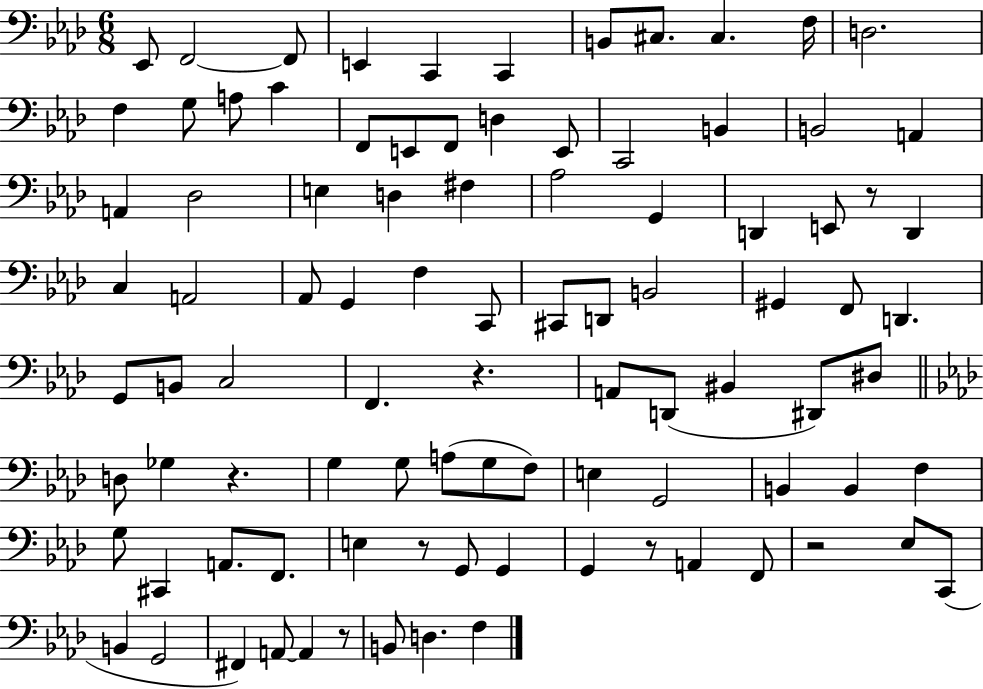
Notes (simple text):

Eb2/e F2/h F2/e E2/q C2/q C2/q B2/e C#3/e. C#3/q. F3/s D3/h. F3/q G3/e A3/e C4/q F2/e E2/e F2/e D3/q E2/e C2/h B2/q B2/h A2/q A2/q Db3/h E3/q D3/q F#3/q Ab3/h G2/q D2/q E2/e R/e D2/q C3/q A2/h Ab2/e G2/q F3/q C2/e C#2/e D2/e B2/h G#2/q F2/e D2/q. G2/e B2/e C3/h F2/q. R/q. A2/e D2/e B#2/q D#2/e D#3/e D3/e Gb3/q R/q. G3/q G3/e A3/e G3/e F3/e E3/q G2/h B2/q B2/q F3/q G3/e C#2/q A2/e. F2/e. E3/q R/e G2/e G2/q G2/q R/e A2/q F2/e R/h Eb3/e C2/e B2/q G2/h F#2/q A2/e A2/q R/e B2/e D3/q. F3/q